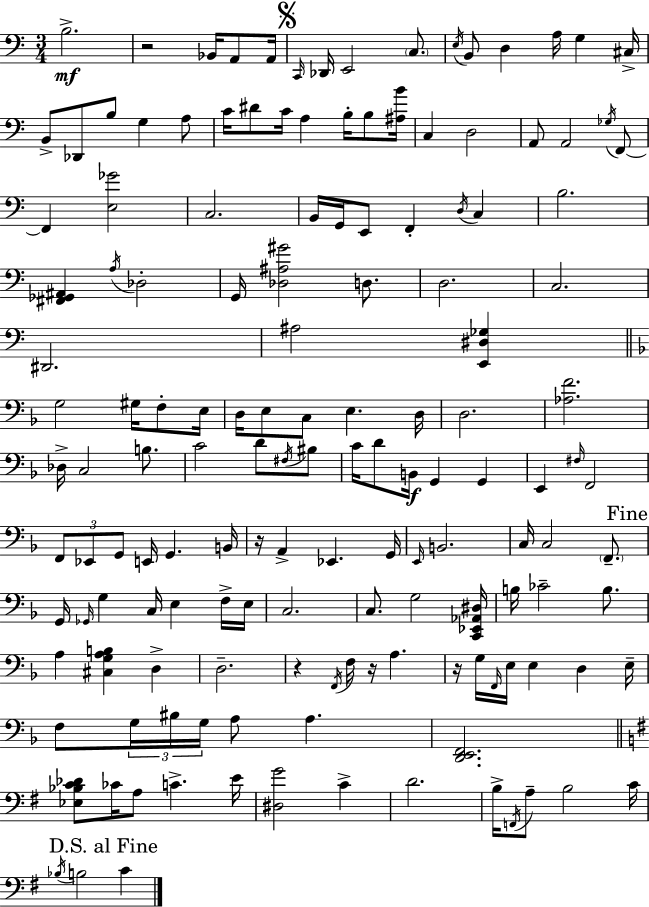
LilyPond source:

{
  \clef bass
  \numericTimeSignature
  \time 3/4
  \key c \major
  b2.->\mf | r2 bes,16 a,8 a,16 | \mark \markup { \musicglyph "scripts.segno" } \grace { c,16 } des,16 e,2 \parenthesize c8. | \acciaccatura { e16 } b,8 d4 a16 g4 cis16-> | \break b,8-> des,8 b8 g4 a8 | c'16 dis'8 c'16 a4 b16-. b8 <ais b'>16 | c4 d2 | a,8 a,2 \acciaccatura { ges16 } f,8~ | \break f,4 <e ges'>2 | c2. | b,16 g,16 e,8 f,4-. \acciaccatura { d16 } c4 | b2. | \break <fis, ges, ais,>4 \acciaccatura { a16 } des2-. | g,16 <des ais gis'>2 d8. | d2. | c2. | \break dis,2. | ais2 <e, dis ges>4 | \bar "||" \break \key d \minor g2 gis16 f8-. e16 | d16 e8 c8 e4. d16 | d2. | <aes f'>2. | \break des16-> c2 b8. | c'2 d'8 \acciaccatura { fis16 } bis8 | c'16 d'8 b,16\f g,4 g,4 | e,4 \grace { fis16 } f,2 | \break \tuplet 3/2 { f,8 ees,8 g,8 } e,16 g,4. b,16 | r16 a,4-> ees,4. g,16 | \grace { e,16 } b,2. | c16 c2 \parenthesize f,8.-- | \break \once \override Score.RehearsalMark.break-visibility = #begin-of-line-invisible \once \override Score.RehearsalMark.self-alignment-X = #RIGHT \mark "Fine" g,16 \grace { ges,16 } g4 c16 e4 f16-> e16 | c2. | c8. g2 <c, ees, aes, dis>16 | b16 ces'2-- b8. | \break a4 <cis g a b>4 d4-> | d2.-- | r4 \acciaccatura { f,16 } f16 r16 a4. | r16 g16 \grace { f,16 } e16 e4 d4 e16-- | \break f8 \tuplet 3/2 { g16 bis16 g16 } a8 a4. | <d, e, f,>2. | \bar "||" \break \key g \major <ees bes c' des'>8 ces'16 a8 c'4.-> e'16 | <dis g'>2 c'4-> | d'2. | b16-> \acciaccatura { f,16 } a8-- b2 c'16 | \break \acciaccatura { bes16 } b2 c'4 | \once \override Score.RehearsalMark.break-visibility = #begin-of-line-invisible \once \override Score.RehearsalMark.self-alignment-X = #RIGHT \mark "D.S. al Fine" \bar "|."
}